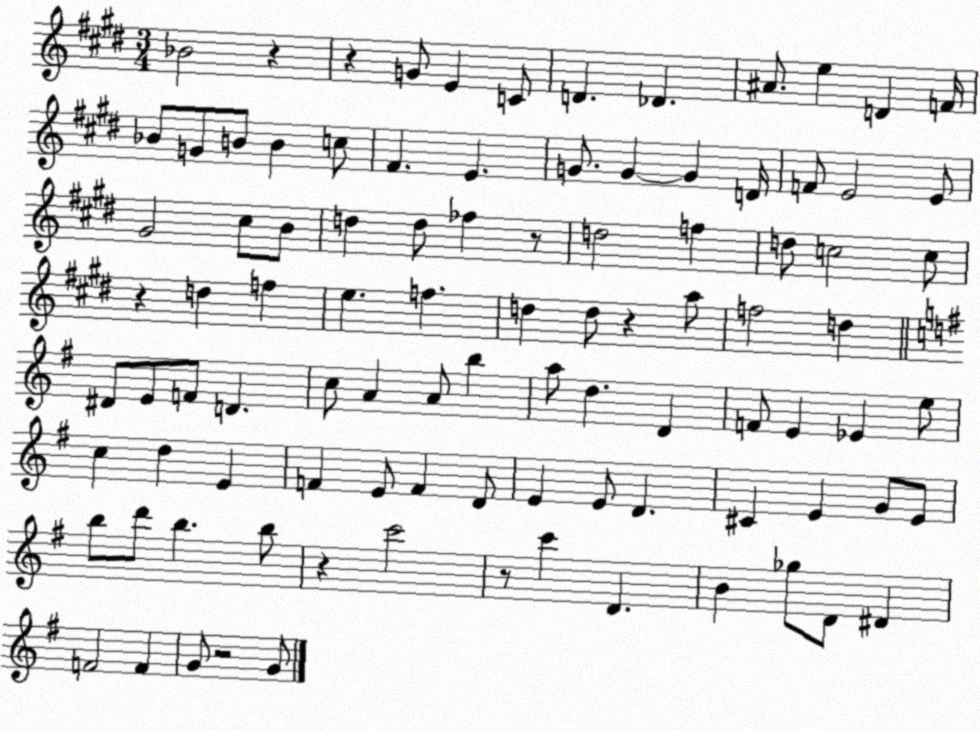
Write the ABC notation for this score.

X:1
T:
M:3/4
L:1/8
K:E
_B4 z2 | z2 =G E2 =C | =D3 _D3 | ^A3/2 e2 =D2 =F/2 |
_B =G =B =B2 =c | F3 E3 | =G3/2 =G2- =G2 =D/2 | =F E4 E |
G4 c B | =d2 =d _f2 z | =d4 =f2 | =d =c4 =c |
z2 =d2 =f2 | e3 =f3 | =d2 =d z2 a | =f4 =d2 ||
K:G
^D E =F =D3 | c A2 A b2 | a d3 D2 | =F E2 _E2 =e |
c2 d2 E2 | =F2 E =F2 D | E2 E D3 | ^C2 E2 G E |
b d' b3 b | z2 c'4 | z c'2 D3 | B2 _g D ^D2 |
=F4 =F2 | G z4 G |]